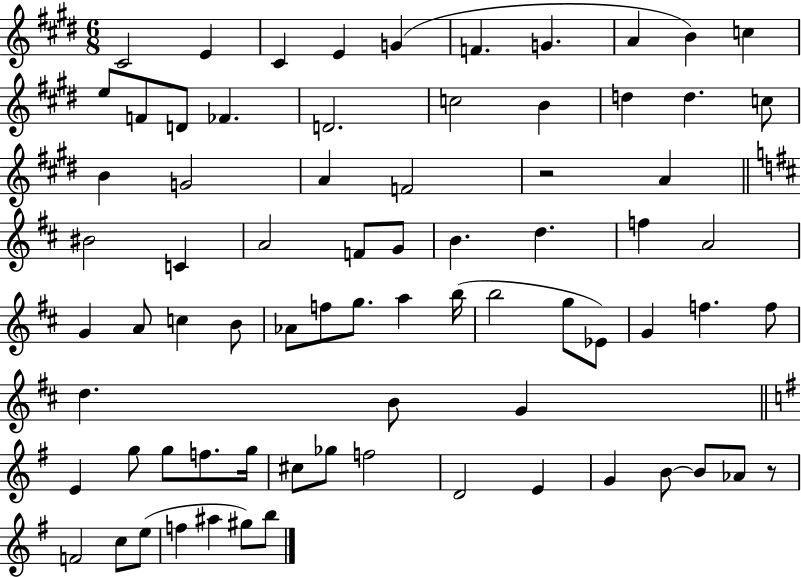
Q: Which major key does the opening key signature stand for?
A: E major